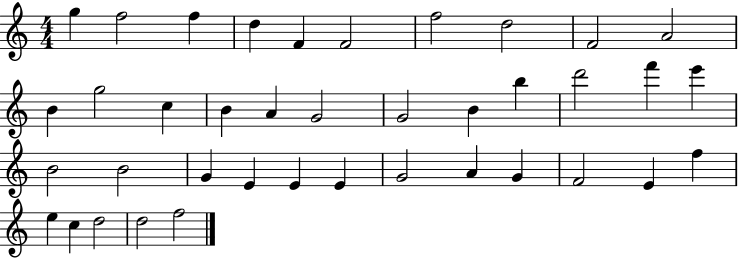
{
  \clef treble
  \numericTimeSignature
  \time 4/4
  \key c \major
  g''4 f''2 f''4 | d''4 f'4 f'2 | f''2 d''2 | f'2 a'2 | \break b'4 g''2 c''4 | b'4 a'4 g'2 | g'2 b'4 b''4 | d'''2 f'''4 e'''4 | \break b'2 b'2 | g'4 e'4 e'4 e'4 | g'2 a'4 g'4 | f'2 e'4 f''4 | \break e''4 c''4 d''2 | d''2 f''2 | \bar "|."
}